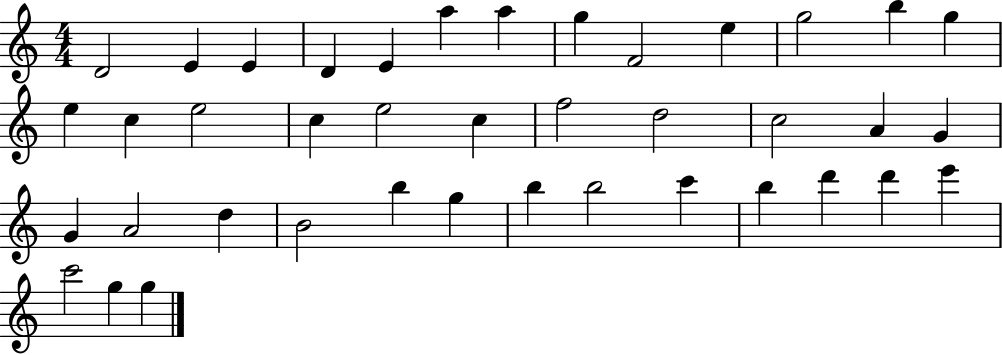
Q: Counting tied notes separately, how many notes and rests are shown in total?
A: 40